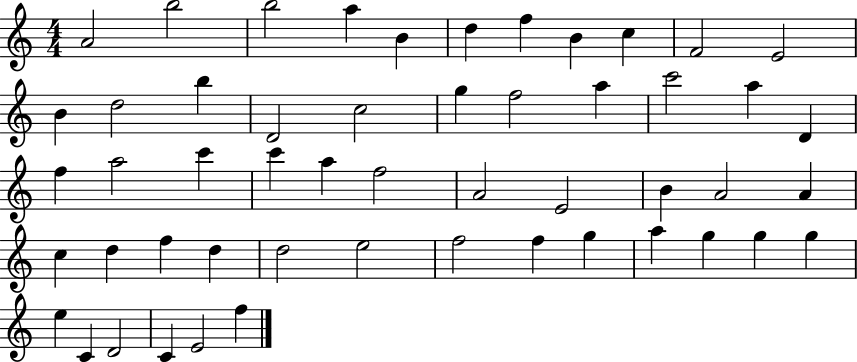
A4/h B5/h B5/h A5/q B4/q D5/q F5/q B4/q C5/q F4/h E4/h B4/q D5/h B5/q D4/h C5/h G5/q F5/h A5/q C6/h A5/q D4/q F5/q A5/h C6/q C6/q A5/q F5/h A4/h E4/h B4/q A4/h A4/q C5/q D5/q F5/q D5/q D5/h E5/h F5/h F5/q G5/q A5/q G5/q G5/q G5/q E5/q C4/q D4/h C4/q E4/h F5/q